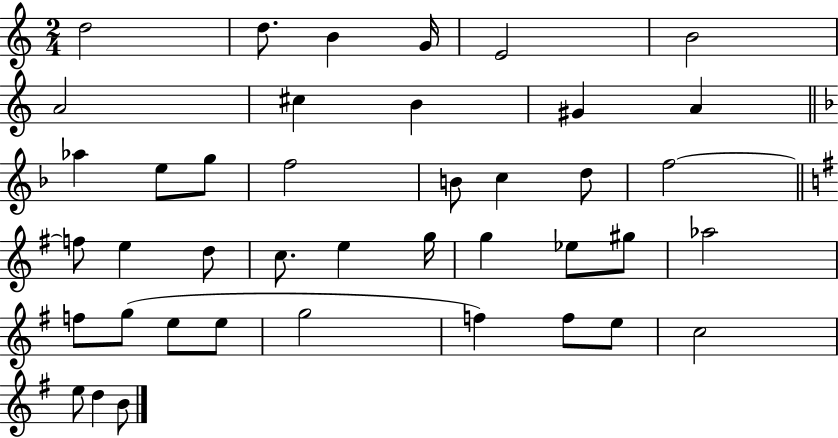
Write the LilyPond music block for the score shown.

{
  \clef treble
  \numericTimeSignature
  \time 2/4
  \key c \major
  d''2 | d''8. b'4 g'16 | e'2 | b'2 | \break a'2 | cis''4 b'4 | gis'4 a'4 | \bar "||" \break \key f \major aes''4 e''8 g''8 | f''2 | b'8 c''4 d''8 | f''2~ | \break \bar "||" \break \key g \major f''8 e''4 d''8 | c''8. e''4 g''16 | g''4 ees''8 gis''8 | aes''2 | \break f''8 g''8( e''8 e''8 | g''2 | f''4) f''8 e''8 | c''2 | \break e''8 d''4 b'8 | \bar "|."
}